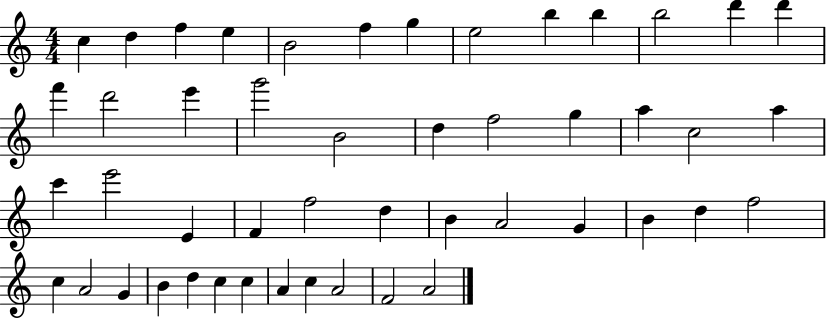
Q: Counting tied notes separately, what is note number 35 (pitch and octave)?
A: D5